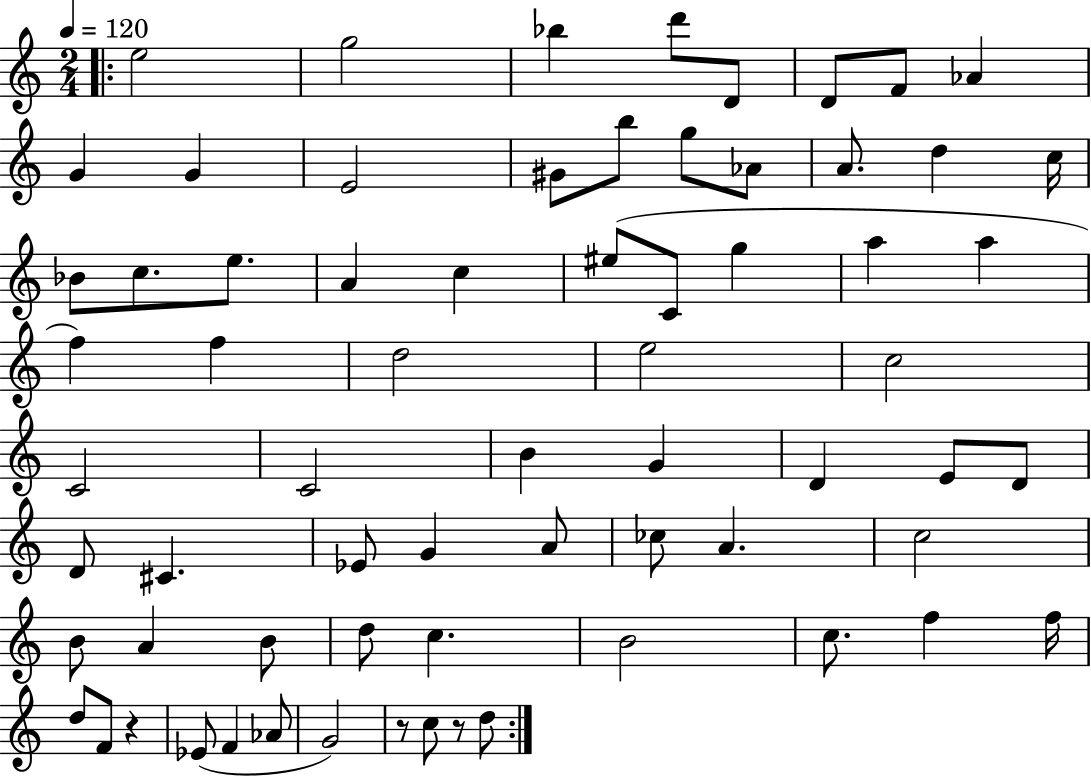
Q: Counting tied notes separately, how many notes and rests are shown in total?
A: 68